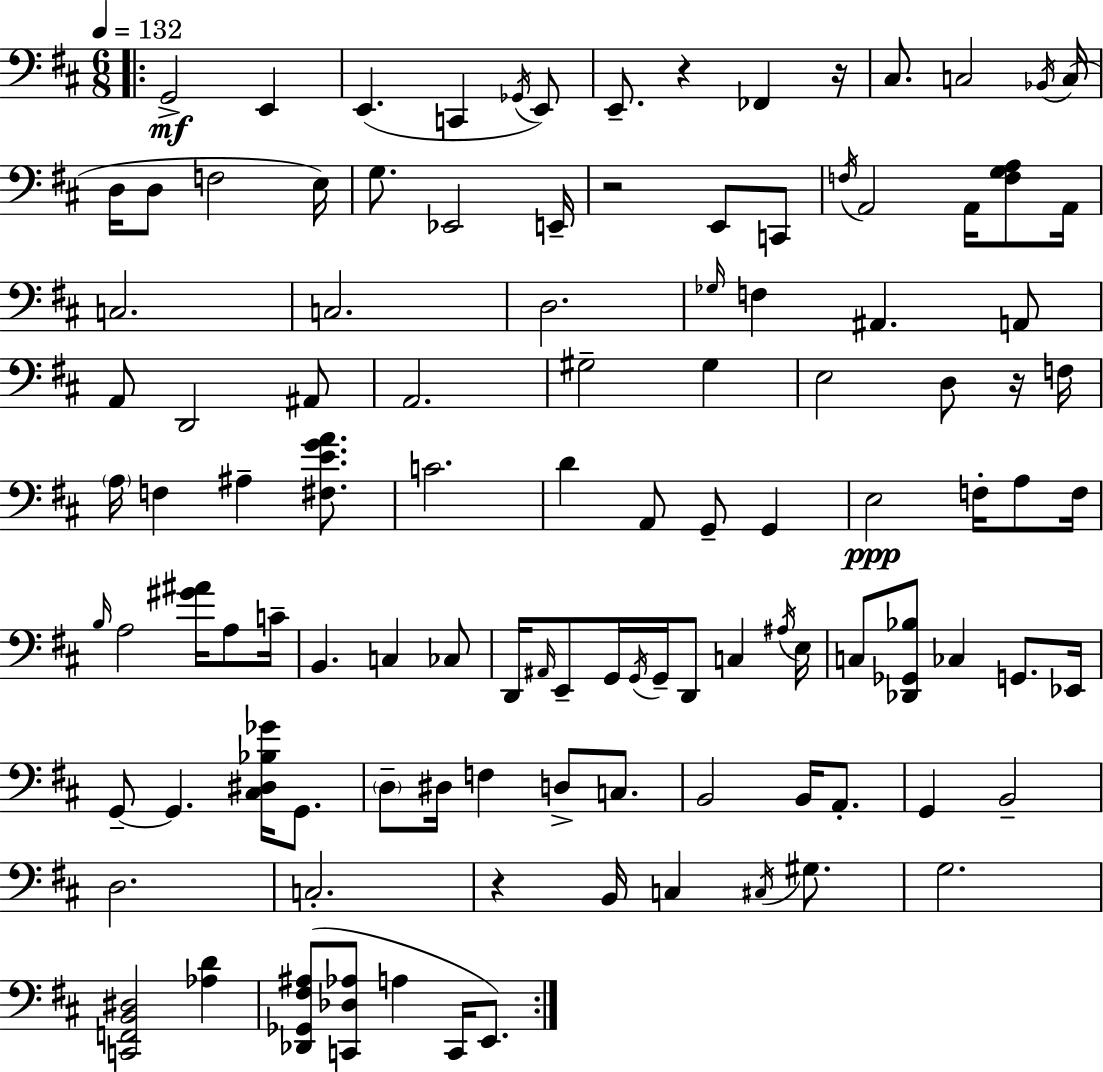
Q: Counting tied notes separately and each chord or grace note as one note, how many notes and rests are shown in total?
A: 111